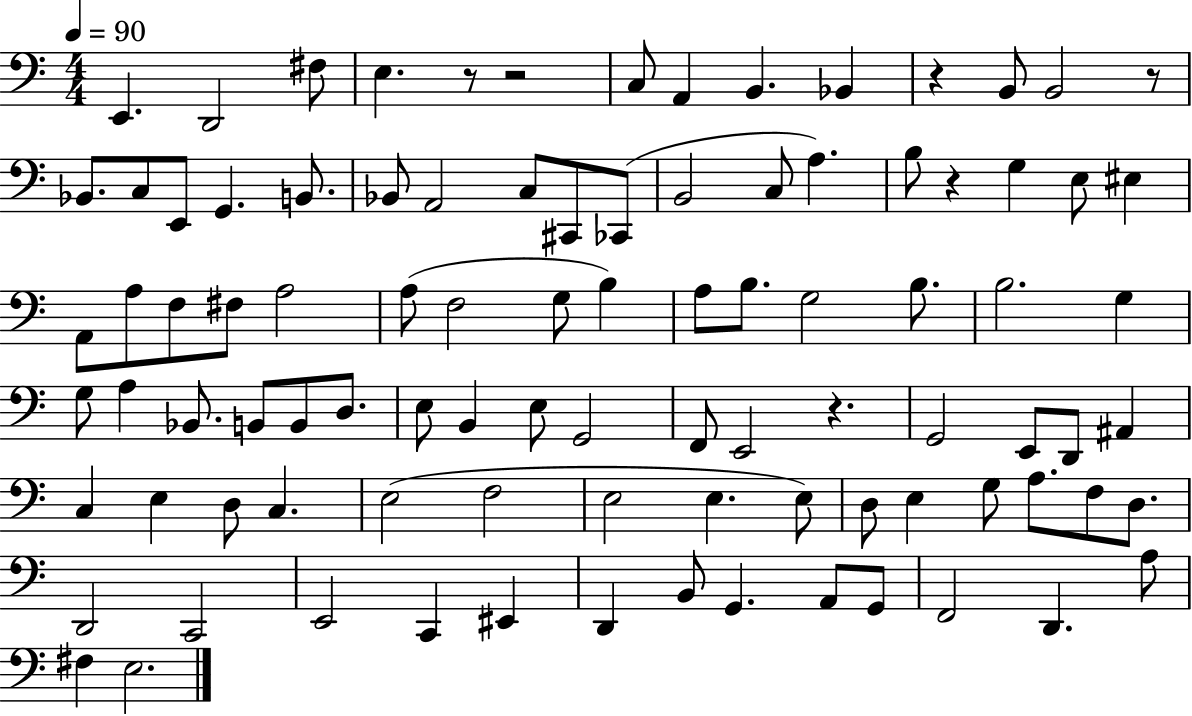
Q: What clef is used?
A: bass